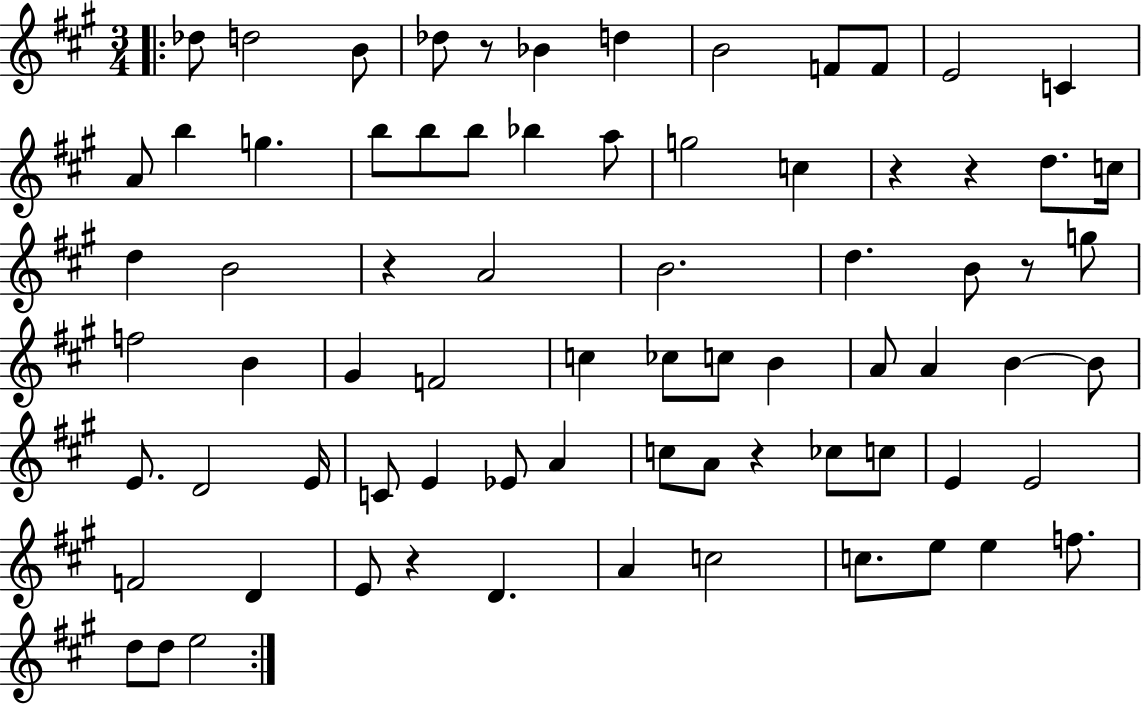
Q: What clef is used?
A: treble